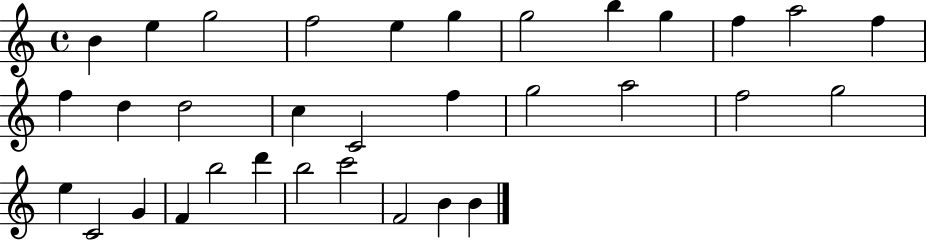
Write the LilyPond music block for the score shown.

{
  \clef treble
  \time 4/4
  \defaultTimeSignature
  \key c \major
  b'4 e''4 g''2 | f''2 e''4 g''4 | g''2 b''4 g''4 | f''4 a''2 f''4 | \break f''4 d''4 d''2 | c''4 c'2 f''4 | g''2 a''2 | f''2 g''2 | \break e''4 c'2 g'4 | f'4 b''2 d'''4 | b''2 c'''2 | f'2 b'4 b'4 | \break \bar "|."
}